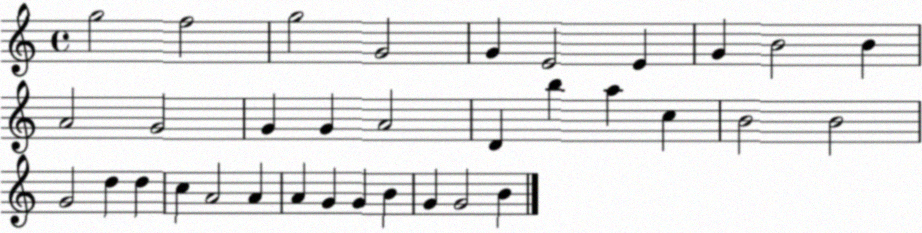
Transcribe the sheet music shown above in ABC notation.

X:1
T:
M:C
L:1/8
K:C
g4 f4 | g4 G4 | G2 E4 E2 | G2 B4 B2 |
A4 G4 | G2 G2 A4 | D2 b2 a2 c2 | B4 B4 |
G4 d2 d2 | c2 A4 A2 | A2 G2 G2 B2 | G2 G4 B2 |]